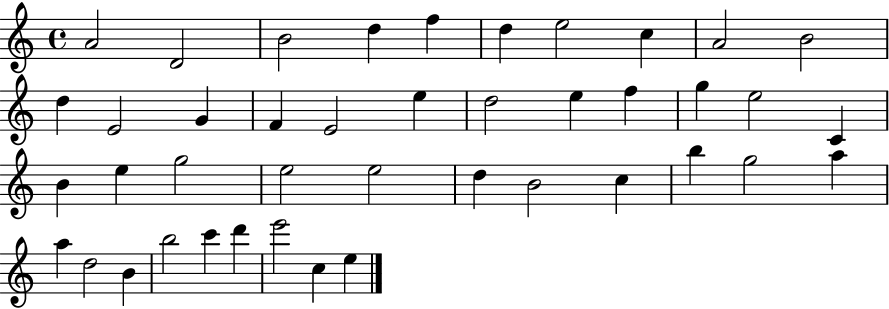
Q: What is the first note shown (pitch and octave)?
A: A4